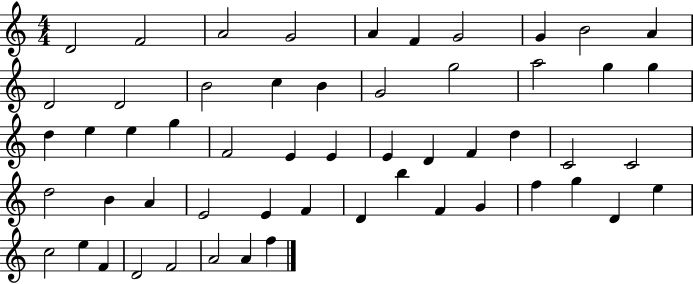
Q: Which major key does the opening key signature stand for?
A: C major